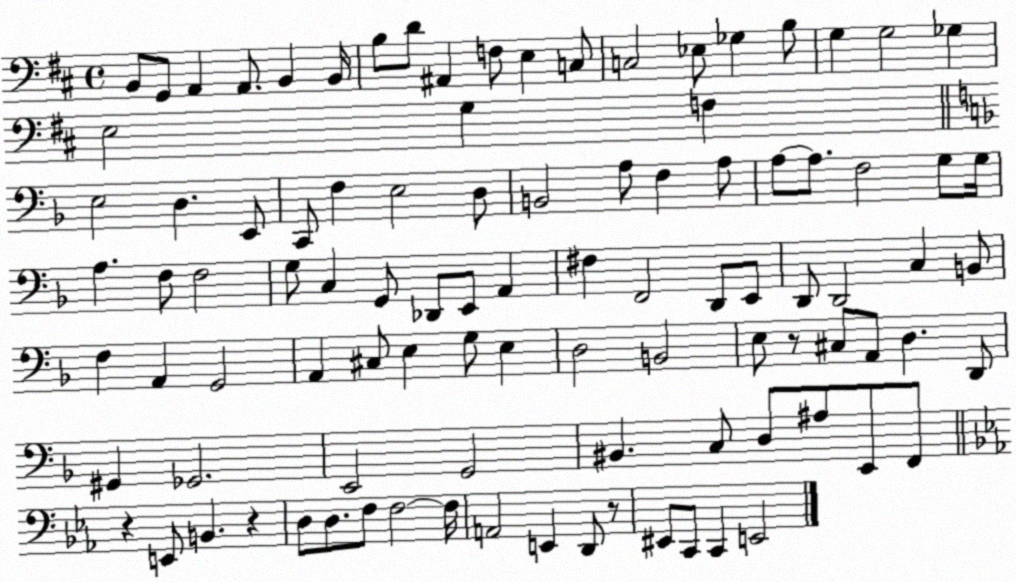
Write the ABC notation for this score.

X:1
T:
M:C
L:1/8
K:D clef=bass
B,, G,, A,,2 A,,3/2 B,,2 B,,/2 | B, D ^A,,2 =F, E,2 =C, | =C,4 _E, _G,2 B, | G,2 G,4 _G,2 |
E,4 G,2 =F,2 ||
K:Dm clef=bass
E,4 D,3 E,, | C,, F,2 E,4 D, | =B,,4 A, F,2 A, | A,- A,3/2 F,4 G, G,/2 |
A,3 F, F,4 | G, C,2 G,, _D,, E,, A,,2 | ^F,2 =F,,4 D,, E,, | D,, D,,4 C,2 =B,, |
F,2 A,,2 G,,4 | A,,2 ^C, E,2 G, E,2 | D,4 =B,,4 | E, z ^C, A,, D,3 D,, |
^G,,2 _G,,6 | E,,4 G,,4 | ^B,,3 C, D, ^A, E,, F,, ||
K:Eb clef=bass
z2 =E,, =B,,3 z2 | D, D,3/2 F, F,4- F,/2 | =A,,4 =E,,2 D,, z | ^E,, C,, C,,2 =E,,4 |]